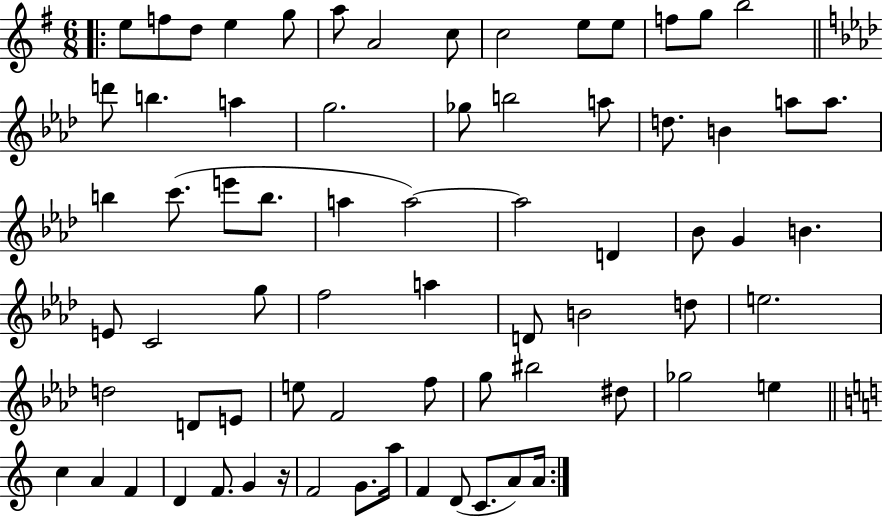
X:1
T:
M:6/8
L:1/8
K:G
|: e =f d e2 g | a A4 c | c4 e e | =f g b4 ||
K:Ab
=d' =b3 =a2 | g6 | _g =b4 =a | =d3/2 =B2 =a =a3/2 |
=b2 (c'3/2 =e' =b3/2 | =a2 =a4-) | =a4 =D2 | B G2 =B3 |
=E C4 g | f4 =a2 | =D =B4 =d | =e6 |
=d4 =D =E | =e F4 f | g ^b4 ^d | _g4 =e2 ||
K:C
c2 A2 F2 | D2 F3/2 G2 z/2 | F4 G3/2 a/2 | F2 (D C3/2 A) A/2 :|